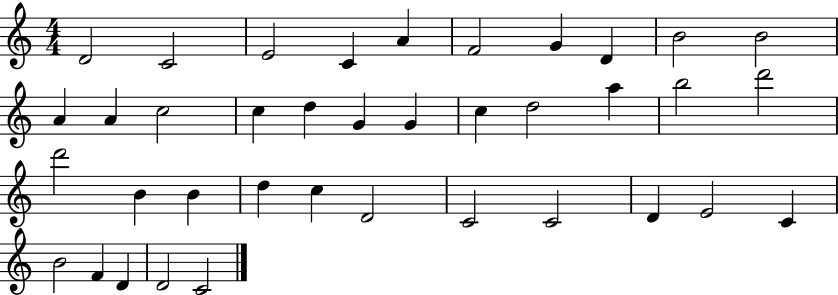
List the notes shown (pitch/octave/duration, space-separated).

D4/h C4/h E4/h C4/q A4/q F4/h G4/q D4/q B4/h B4/h A4/q A4/q C5/h C5/q D5/q G4/q G4/q C5/q D5/h A5/q B5/h D6/h D6/h B4/q B4/q D5/q C5/q D4/h C4/h C4/h D4/q E4/h C4/q B4/h F4/q D4/q D4/h C4/h